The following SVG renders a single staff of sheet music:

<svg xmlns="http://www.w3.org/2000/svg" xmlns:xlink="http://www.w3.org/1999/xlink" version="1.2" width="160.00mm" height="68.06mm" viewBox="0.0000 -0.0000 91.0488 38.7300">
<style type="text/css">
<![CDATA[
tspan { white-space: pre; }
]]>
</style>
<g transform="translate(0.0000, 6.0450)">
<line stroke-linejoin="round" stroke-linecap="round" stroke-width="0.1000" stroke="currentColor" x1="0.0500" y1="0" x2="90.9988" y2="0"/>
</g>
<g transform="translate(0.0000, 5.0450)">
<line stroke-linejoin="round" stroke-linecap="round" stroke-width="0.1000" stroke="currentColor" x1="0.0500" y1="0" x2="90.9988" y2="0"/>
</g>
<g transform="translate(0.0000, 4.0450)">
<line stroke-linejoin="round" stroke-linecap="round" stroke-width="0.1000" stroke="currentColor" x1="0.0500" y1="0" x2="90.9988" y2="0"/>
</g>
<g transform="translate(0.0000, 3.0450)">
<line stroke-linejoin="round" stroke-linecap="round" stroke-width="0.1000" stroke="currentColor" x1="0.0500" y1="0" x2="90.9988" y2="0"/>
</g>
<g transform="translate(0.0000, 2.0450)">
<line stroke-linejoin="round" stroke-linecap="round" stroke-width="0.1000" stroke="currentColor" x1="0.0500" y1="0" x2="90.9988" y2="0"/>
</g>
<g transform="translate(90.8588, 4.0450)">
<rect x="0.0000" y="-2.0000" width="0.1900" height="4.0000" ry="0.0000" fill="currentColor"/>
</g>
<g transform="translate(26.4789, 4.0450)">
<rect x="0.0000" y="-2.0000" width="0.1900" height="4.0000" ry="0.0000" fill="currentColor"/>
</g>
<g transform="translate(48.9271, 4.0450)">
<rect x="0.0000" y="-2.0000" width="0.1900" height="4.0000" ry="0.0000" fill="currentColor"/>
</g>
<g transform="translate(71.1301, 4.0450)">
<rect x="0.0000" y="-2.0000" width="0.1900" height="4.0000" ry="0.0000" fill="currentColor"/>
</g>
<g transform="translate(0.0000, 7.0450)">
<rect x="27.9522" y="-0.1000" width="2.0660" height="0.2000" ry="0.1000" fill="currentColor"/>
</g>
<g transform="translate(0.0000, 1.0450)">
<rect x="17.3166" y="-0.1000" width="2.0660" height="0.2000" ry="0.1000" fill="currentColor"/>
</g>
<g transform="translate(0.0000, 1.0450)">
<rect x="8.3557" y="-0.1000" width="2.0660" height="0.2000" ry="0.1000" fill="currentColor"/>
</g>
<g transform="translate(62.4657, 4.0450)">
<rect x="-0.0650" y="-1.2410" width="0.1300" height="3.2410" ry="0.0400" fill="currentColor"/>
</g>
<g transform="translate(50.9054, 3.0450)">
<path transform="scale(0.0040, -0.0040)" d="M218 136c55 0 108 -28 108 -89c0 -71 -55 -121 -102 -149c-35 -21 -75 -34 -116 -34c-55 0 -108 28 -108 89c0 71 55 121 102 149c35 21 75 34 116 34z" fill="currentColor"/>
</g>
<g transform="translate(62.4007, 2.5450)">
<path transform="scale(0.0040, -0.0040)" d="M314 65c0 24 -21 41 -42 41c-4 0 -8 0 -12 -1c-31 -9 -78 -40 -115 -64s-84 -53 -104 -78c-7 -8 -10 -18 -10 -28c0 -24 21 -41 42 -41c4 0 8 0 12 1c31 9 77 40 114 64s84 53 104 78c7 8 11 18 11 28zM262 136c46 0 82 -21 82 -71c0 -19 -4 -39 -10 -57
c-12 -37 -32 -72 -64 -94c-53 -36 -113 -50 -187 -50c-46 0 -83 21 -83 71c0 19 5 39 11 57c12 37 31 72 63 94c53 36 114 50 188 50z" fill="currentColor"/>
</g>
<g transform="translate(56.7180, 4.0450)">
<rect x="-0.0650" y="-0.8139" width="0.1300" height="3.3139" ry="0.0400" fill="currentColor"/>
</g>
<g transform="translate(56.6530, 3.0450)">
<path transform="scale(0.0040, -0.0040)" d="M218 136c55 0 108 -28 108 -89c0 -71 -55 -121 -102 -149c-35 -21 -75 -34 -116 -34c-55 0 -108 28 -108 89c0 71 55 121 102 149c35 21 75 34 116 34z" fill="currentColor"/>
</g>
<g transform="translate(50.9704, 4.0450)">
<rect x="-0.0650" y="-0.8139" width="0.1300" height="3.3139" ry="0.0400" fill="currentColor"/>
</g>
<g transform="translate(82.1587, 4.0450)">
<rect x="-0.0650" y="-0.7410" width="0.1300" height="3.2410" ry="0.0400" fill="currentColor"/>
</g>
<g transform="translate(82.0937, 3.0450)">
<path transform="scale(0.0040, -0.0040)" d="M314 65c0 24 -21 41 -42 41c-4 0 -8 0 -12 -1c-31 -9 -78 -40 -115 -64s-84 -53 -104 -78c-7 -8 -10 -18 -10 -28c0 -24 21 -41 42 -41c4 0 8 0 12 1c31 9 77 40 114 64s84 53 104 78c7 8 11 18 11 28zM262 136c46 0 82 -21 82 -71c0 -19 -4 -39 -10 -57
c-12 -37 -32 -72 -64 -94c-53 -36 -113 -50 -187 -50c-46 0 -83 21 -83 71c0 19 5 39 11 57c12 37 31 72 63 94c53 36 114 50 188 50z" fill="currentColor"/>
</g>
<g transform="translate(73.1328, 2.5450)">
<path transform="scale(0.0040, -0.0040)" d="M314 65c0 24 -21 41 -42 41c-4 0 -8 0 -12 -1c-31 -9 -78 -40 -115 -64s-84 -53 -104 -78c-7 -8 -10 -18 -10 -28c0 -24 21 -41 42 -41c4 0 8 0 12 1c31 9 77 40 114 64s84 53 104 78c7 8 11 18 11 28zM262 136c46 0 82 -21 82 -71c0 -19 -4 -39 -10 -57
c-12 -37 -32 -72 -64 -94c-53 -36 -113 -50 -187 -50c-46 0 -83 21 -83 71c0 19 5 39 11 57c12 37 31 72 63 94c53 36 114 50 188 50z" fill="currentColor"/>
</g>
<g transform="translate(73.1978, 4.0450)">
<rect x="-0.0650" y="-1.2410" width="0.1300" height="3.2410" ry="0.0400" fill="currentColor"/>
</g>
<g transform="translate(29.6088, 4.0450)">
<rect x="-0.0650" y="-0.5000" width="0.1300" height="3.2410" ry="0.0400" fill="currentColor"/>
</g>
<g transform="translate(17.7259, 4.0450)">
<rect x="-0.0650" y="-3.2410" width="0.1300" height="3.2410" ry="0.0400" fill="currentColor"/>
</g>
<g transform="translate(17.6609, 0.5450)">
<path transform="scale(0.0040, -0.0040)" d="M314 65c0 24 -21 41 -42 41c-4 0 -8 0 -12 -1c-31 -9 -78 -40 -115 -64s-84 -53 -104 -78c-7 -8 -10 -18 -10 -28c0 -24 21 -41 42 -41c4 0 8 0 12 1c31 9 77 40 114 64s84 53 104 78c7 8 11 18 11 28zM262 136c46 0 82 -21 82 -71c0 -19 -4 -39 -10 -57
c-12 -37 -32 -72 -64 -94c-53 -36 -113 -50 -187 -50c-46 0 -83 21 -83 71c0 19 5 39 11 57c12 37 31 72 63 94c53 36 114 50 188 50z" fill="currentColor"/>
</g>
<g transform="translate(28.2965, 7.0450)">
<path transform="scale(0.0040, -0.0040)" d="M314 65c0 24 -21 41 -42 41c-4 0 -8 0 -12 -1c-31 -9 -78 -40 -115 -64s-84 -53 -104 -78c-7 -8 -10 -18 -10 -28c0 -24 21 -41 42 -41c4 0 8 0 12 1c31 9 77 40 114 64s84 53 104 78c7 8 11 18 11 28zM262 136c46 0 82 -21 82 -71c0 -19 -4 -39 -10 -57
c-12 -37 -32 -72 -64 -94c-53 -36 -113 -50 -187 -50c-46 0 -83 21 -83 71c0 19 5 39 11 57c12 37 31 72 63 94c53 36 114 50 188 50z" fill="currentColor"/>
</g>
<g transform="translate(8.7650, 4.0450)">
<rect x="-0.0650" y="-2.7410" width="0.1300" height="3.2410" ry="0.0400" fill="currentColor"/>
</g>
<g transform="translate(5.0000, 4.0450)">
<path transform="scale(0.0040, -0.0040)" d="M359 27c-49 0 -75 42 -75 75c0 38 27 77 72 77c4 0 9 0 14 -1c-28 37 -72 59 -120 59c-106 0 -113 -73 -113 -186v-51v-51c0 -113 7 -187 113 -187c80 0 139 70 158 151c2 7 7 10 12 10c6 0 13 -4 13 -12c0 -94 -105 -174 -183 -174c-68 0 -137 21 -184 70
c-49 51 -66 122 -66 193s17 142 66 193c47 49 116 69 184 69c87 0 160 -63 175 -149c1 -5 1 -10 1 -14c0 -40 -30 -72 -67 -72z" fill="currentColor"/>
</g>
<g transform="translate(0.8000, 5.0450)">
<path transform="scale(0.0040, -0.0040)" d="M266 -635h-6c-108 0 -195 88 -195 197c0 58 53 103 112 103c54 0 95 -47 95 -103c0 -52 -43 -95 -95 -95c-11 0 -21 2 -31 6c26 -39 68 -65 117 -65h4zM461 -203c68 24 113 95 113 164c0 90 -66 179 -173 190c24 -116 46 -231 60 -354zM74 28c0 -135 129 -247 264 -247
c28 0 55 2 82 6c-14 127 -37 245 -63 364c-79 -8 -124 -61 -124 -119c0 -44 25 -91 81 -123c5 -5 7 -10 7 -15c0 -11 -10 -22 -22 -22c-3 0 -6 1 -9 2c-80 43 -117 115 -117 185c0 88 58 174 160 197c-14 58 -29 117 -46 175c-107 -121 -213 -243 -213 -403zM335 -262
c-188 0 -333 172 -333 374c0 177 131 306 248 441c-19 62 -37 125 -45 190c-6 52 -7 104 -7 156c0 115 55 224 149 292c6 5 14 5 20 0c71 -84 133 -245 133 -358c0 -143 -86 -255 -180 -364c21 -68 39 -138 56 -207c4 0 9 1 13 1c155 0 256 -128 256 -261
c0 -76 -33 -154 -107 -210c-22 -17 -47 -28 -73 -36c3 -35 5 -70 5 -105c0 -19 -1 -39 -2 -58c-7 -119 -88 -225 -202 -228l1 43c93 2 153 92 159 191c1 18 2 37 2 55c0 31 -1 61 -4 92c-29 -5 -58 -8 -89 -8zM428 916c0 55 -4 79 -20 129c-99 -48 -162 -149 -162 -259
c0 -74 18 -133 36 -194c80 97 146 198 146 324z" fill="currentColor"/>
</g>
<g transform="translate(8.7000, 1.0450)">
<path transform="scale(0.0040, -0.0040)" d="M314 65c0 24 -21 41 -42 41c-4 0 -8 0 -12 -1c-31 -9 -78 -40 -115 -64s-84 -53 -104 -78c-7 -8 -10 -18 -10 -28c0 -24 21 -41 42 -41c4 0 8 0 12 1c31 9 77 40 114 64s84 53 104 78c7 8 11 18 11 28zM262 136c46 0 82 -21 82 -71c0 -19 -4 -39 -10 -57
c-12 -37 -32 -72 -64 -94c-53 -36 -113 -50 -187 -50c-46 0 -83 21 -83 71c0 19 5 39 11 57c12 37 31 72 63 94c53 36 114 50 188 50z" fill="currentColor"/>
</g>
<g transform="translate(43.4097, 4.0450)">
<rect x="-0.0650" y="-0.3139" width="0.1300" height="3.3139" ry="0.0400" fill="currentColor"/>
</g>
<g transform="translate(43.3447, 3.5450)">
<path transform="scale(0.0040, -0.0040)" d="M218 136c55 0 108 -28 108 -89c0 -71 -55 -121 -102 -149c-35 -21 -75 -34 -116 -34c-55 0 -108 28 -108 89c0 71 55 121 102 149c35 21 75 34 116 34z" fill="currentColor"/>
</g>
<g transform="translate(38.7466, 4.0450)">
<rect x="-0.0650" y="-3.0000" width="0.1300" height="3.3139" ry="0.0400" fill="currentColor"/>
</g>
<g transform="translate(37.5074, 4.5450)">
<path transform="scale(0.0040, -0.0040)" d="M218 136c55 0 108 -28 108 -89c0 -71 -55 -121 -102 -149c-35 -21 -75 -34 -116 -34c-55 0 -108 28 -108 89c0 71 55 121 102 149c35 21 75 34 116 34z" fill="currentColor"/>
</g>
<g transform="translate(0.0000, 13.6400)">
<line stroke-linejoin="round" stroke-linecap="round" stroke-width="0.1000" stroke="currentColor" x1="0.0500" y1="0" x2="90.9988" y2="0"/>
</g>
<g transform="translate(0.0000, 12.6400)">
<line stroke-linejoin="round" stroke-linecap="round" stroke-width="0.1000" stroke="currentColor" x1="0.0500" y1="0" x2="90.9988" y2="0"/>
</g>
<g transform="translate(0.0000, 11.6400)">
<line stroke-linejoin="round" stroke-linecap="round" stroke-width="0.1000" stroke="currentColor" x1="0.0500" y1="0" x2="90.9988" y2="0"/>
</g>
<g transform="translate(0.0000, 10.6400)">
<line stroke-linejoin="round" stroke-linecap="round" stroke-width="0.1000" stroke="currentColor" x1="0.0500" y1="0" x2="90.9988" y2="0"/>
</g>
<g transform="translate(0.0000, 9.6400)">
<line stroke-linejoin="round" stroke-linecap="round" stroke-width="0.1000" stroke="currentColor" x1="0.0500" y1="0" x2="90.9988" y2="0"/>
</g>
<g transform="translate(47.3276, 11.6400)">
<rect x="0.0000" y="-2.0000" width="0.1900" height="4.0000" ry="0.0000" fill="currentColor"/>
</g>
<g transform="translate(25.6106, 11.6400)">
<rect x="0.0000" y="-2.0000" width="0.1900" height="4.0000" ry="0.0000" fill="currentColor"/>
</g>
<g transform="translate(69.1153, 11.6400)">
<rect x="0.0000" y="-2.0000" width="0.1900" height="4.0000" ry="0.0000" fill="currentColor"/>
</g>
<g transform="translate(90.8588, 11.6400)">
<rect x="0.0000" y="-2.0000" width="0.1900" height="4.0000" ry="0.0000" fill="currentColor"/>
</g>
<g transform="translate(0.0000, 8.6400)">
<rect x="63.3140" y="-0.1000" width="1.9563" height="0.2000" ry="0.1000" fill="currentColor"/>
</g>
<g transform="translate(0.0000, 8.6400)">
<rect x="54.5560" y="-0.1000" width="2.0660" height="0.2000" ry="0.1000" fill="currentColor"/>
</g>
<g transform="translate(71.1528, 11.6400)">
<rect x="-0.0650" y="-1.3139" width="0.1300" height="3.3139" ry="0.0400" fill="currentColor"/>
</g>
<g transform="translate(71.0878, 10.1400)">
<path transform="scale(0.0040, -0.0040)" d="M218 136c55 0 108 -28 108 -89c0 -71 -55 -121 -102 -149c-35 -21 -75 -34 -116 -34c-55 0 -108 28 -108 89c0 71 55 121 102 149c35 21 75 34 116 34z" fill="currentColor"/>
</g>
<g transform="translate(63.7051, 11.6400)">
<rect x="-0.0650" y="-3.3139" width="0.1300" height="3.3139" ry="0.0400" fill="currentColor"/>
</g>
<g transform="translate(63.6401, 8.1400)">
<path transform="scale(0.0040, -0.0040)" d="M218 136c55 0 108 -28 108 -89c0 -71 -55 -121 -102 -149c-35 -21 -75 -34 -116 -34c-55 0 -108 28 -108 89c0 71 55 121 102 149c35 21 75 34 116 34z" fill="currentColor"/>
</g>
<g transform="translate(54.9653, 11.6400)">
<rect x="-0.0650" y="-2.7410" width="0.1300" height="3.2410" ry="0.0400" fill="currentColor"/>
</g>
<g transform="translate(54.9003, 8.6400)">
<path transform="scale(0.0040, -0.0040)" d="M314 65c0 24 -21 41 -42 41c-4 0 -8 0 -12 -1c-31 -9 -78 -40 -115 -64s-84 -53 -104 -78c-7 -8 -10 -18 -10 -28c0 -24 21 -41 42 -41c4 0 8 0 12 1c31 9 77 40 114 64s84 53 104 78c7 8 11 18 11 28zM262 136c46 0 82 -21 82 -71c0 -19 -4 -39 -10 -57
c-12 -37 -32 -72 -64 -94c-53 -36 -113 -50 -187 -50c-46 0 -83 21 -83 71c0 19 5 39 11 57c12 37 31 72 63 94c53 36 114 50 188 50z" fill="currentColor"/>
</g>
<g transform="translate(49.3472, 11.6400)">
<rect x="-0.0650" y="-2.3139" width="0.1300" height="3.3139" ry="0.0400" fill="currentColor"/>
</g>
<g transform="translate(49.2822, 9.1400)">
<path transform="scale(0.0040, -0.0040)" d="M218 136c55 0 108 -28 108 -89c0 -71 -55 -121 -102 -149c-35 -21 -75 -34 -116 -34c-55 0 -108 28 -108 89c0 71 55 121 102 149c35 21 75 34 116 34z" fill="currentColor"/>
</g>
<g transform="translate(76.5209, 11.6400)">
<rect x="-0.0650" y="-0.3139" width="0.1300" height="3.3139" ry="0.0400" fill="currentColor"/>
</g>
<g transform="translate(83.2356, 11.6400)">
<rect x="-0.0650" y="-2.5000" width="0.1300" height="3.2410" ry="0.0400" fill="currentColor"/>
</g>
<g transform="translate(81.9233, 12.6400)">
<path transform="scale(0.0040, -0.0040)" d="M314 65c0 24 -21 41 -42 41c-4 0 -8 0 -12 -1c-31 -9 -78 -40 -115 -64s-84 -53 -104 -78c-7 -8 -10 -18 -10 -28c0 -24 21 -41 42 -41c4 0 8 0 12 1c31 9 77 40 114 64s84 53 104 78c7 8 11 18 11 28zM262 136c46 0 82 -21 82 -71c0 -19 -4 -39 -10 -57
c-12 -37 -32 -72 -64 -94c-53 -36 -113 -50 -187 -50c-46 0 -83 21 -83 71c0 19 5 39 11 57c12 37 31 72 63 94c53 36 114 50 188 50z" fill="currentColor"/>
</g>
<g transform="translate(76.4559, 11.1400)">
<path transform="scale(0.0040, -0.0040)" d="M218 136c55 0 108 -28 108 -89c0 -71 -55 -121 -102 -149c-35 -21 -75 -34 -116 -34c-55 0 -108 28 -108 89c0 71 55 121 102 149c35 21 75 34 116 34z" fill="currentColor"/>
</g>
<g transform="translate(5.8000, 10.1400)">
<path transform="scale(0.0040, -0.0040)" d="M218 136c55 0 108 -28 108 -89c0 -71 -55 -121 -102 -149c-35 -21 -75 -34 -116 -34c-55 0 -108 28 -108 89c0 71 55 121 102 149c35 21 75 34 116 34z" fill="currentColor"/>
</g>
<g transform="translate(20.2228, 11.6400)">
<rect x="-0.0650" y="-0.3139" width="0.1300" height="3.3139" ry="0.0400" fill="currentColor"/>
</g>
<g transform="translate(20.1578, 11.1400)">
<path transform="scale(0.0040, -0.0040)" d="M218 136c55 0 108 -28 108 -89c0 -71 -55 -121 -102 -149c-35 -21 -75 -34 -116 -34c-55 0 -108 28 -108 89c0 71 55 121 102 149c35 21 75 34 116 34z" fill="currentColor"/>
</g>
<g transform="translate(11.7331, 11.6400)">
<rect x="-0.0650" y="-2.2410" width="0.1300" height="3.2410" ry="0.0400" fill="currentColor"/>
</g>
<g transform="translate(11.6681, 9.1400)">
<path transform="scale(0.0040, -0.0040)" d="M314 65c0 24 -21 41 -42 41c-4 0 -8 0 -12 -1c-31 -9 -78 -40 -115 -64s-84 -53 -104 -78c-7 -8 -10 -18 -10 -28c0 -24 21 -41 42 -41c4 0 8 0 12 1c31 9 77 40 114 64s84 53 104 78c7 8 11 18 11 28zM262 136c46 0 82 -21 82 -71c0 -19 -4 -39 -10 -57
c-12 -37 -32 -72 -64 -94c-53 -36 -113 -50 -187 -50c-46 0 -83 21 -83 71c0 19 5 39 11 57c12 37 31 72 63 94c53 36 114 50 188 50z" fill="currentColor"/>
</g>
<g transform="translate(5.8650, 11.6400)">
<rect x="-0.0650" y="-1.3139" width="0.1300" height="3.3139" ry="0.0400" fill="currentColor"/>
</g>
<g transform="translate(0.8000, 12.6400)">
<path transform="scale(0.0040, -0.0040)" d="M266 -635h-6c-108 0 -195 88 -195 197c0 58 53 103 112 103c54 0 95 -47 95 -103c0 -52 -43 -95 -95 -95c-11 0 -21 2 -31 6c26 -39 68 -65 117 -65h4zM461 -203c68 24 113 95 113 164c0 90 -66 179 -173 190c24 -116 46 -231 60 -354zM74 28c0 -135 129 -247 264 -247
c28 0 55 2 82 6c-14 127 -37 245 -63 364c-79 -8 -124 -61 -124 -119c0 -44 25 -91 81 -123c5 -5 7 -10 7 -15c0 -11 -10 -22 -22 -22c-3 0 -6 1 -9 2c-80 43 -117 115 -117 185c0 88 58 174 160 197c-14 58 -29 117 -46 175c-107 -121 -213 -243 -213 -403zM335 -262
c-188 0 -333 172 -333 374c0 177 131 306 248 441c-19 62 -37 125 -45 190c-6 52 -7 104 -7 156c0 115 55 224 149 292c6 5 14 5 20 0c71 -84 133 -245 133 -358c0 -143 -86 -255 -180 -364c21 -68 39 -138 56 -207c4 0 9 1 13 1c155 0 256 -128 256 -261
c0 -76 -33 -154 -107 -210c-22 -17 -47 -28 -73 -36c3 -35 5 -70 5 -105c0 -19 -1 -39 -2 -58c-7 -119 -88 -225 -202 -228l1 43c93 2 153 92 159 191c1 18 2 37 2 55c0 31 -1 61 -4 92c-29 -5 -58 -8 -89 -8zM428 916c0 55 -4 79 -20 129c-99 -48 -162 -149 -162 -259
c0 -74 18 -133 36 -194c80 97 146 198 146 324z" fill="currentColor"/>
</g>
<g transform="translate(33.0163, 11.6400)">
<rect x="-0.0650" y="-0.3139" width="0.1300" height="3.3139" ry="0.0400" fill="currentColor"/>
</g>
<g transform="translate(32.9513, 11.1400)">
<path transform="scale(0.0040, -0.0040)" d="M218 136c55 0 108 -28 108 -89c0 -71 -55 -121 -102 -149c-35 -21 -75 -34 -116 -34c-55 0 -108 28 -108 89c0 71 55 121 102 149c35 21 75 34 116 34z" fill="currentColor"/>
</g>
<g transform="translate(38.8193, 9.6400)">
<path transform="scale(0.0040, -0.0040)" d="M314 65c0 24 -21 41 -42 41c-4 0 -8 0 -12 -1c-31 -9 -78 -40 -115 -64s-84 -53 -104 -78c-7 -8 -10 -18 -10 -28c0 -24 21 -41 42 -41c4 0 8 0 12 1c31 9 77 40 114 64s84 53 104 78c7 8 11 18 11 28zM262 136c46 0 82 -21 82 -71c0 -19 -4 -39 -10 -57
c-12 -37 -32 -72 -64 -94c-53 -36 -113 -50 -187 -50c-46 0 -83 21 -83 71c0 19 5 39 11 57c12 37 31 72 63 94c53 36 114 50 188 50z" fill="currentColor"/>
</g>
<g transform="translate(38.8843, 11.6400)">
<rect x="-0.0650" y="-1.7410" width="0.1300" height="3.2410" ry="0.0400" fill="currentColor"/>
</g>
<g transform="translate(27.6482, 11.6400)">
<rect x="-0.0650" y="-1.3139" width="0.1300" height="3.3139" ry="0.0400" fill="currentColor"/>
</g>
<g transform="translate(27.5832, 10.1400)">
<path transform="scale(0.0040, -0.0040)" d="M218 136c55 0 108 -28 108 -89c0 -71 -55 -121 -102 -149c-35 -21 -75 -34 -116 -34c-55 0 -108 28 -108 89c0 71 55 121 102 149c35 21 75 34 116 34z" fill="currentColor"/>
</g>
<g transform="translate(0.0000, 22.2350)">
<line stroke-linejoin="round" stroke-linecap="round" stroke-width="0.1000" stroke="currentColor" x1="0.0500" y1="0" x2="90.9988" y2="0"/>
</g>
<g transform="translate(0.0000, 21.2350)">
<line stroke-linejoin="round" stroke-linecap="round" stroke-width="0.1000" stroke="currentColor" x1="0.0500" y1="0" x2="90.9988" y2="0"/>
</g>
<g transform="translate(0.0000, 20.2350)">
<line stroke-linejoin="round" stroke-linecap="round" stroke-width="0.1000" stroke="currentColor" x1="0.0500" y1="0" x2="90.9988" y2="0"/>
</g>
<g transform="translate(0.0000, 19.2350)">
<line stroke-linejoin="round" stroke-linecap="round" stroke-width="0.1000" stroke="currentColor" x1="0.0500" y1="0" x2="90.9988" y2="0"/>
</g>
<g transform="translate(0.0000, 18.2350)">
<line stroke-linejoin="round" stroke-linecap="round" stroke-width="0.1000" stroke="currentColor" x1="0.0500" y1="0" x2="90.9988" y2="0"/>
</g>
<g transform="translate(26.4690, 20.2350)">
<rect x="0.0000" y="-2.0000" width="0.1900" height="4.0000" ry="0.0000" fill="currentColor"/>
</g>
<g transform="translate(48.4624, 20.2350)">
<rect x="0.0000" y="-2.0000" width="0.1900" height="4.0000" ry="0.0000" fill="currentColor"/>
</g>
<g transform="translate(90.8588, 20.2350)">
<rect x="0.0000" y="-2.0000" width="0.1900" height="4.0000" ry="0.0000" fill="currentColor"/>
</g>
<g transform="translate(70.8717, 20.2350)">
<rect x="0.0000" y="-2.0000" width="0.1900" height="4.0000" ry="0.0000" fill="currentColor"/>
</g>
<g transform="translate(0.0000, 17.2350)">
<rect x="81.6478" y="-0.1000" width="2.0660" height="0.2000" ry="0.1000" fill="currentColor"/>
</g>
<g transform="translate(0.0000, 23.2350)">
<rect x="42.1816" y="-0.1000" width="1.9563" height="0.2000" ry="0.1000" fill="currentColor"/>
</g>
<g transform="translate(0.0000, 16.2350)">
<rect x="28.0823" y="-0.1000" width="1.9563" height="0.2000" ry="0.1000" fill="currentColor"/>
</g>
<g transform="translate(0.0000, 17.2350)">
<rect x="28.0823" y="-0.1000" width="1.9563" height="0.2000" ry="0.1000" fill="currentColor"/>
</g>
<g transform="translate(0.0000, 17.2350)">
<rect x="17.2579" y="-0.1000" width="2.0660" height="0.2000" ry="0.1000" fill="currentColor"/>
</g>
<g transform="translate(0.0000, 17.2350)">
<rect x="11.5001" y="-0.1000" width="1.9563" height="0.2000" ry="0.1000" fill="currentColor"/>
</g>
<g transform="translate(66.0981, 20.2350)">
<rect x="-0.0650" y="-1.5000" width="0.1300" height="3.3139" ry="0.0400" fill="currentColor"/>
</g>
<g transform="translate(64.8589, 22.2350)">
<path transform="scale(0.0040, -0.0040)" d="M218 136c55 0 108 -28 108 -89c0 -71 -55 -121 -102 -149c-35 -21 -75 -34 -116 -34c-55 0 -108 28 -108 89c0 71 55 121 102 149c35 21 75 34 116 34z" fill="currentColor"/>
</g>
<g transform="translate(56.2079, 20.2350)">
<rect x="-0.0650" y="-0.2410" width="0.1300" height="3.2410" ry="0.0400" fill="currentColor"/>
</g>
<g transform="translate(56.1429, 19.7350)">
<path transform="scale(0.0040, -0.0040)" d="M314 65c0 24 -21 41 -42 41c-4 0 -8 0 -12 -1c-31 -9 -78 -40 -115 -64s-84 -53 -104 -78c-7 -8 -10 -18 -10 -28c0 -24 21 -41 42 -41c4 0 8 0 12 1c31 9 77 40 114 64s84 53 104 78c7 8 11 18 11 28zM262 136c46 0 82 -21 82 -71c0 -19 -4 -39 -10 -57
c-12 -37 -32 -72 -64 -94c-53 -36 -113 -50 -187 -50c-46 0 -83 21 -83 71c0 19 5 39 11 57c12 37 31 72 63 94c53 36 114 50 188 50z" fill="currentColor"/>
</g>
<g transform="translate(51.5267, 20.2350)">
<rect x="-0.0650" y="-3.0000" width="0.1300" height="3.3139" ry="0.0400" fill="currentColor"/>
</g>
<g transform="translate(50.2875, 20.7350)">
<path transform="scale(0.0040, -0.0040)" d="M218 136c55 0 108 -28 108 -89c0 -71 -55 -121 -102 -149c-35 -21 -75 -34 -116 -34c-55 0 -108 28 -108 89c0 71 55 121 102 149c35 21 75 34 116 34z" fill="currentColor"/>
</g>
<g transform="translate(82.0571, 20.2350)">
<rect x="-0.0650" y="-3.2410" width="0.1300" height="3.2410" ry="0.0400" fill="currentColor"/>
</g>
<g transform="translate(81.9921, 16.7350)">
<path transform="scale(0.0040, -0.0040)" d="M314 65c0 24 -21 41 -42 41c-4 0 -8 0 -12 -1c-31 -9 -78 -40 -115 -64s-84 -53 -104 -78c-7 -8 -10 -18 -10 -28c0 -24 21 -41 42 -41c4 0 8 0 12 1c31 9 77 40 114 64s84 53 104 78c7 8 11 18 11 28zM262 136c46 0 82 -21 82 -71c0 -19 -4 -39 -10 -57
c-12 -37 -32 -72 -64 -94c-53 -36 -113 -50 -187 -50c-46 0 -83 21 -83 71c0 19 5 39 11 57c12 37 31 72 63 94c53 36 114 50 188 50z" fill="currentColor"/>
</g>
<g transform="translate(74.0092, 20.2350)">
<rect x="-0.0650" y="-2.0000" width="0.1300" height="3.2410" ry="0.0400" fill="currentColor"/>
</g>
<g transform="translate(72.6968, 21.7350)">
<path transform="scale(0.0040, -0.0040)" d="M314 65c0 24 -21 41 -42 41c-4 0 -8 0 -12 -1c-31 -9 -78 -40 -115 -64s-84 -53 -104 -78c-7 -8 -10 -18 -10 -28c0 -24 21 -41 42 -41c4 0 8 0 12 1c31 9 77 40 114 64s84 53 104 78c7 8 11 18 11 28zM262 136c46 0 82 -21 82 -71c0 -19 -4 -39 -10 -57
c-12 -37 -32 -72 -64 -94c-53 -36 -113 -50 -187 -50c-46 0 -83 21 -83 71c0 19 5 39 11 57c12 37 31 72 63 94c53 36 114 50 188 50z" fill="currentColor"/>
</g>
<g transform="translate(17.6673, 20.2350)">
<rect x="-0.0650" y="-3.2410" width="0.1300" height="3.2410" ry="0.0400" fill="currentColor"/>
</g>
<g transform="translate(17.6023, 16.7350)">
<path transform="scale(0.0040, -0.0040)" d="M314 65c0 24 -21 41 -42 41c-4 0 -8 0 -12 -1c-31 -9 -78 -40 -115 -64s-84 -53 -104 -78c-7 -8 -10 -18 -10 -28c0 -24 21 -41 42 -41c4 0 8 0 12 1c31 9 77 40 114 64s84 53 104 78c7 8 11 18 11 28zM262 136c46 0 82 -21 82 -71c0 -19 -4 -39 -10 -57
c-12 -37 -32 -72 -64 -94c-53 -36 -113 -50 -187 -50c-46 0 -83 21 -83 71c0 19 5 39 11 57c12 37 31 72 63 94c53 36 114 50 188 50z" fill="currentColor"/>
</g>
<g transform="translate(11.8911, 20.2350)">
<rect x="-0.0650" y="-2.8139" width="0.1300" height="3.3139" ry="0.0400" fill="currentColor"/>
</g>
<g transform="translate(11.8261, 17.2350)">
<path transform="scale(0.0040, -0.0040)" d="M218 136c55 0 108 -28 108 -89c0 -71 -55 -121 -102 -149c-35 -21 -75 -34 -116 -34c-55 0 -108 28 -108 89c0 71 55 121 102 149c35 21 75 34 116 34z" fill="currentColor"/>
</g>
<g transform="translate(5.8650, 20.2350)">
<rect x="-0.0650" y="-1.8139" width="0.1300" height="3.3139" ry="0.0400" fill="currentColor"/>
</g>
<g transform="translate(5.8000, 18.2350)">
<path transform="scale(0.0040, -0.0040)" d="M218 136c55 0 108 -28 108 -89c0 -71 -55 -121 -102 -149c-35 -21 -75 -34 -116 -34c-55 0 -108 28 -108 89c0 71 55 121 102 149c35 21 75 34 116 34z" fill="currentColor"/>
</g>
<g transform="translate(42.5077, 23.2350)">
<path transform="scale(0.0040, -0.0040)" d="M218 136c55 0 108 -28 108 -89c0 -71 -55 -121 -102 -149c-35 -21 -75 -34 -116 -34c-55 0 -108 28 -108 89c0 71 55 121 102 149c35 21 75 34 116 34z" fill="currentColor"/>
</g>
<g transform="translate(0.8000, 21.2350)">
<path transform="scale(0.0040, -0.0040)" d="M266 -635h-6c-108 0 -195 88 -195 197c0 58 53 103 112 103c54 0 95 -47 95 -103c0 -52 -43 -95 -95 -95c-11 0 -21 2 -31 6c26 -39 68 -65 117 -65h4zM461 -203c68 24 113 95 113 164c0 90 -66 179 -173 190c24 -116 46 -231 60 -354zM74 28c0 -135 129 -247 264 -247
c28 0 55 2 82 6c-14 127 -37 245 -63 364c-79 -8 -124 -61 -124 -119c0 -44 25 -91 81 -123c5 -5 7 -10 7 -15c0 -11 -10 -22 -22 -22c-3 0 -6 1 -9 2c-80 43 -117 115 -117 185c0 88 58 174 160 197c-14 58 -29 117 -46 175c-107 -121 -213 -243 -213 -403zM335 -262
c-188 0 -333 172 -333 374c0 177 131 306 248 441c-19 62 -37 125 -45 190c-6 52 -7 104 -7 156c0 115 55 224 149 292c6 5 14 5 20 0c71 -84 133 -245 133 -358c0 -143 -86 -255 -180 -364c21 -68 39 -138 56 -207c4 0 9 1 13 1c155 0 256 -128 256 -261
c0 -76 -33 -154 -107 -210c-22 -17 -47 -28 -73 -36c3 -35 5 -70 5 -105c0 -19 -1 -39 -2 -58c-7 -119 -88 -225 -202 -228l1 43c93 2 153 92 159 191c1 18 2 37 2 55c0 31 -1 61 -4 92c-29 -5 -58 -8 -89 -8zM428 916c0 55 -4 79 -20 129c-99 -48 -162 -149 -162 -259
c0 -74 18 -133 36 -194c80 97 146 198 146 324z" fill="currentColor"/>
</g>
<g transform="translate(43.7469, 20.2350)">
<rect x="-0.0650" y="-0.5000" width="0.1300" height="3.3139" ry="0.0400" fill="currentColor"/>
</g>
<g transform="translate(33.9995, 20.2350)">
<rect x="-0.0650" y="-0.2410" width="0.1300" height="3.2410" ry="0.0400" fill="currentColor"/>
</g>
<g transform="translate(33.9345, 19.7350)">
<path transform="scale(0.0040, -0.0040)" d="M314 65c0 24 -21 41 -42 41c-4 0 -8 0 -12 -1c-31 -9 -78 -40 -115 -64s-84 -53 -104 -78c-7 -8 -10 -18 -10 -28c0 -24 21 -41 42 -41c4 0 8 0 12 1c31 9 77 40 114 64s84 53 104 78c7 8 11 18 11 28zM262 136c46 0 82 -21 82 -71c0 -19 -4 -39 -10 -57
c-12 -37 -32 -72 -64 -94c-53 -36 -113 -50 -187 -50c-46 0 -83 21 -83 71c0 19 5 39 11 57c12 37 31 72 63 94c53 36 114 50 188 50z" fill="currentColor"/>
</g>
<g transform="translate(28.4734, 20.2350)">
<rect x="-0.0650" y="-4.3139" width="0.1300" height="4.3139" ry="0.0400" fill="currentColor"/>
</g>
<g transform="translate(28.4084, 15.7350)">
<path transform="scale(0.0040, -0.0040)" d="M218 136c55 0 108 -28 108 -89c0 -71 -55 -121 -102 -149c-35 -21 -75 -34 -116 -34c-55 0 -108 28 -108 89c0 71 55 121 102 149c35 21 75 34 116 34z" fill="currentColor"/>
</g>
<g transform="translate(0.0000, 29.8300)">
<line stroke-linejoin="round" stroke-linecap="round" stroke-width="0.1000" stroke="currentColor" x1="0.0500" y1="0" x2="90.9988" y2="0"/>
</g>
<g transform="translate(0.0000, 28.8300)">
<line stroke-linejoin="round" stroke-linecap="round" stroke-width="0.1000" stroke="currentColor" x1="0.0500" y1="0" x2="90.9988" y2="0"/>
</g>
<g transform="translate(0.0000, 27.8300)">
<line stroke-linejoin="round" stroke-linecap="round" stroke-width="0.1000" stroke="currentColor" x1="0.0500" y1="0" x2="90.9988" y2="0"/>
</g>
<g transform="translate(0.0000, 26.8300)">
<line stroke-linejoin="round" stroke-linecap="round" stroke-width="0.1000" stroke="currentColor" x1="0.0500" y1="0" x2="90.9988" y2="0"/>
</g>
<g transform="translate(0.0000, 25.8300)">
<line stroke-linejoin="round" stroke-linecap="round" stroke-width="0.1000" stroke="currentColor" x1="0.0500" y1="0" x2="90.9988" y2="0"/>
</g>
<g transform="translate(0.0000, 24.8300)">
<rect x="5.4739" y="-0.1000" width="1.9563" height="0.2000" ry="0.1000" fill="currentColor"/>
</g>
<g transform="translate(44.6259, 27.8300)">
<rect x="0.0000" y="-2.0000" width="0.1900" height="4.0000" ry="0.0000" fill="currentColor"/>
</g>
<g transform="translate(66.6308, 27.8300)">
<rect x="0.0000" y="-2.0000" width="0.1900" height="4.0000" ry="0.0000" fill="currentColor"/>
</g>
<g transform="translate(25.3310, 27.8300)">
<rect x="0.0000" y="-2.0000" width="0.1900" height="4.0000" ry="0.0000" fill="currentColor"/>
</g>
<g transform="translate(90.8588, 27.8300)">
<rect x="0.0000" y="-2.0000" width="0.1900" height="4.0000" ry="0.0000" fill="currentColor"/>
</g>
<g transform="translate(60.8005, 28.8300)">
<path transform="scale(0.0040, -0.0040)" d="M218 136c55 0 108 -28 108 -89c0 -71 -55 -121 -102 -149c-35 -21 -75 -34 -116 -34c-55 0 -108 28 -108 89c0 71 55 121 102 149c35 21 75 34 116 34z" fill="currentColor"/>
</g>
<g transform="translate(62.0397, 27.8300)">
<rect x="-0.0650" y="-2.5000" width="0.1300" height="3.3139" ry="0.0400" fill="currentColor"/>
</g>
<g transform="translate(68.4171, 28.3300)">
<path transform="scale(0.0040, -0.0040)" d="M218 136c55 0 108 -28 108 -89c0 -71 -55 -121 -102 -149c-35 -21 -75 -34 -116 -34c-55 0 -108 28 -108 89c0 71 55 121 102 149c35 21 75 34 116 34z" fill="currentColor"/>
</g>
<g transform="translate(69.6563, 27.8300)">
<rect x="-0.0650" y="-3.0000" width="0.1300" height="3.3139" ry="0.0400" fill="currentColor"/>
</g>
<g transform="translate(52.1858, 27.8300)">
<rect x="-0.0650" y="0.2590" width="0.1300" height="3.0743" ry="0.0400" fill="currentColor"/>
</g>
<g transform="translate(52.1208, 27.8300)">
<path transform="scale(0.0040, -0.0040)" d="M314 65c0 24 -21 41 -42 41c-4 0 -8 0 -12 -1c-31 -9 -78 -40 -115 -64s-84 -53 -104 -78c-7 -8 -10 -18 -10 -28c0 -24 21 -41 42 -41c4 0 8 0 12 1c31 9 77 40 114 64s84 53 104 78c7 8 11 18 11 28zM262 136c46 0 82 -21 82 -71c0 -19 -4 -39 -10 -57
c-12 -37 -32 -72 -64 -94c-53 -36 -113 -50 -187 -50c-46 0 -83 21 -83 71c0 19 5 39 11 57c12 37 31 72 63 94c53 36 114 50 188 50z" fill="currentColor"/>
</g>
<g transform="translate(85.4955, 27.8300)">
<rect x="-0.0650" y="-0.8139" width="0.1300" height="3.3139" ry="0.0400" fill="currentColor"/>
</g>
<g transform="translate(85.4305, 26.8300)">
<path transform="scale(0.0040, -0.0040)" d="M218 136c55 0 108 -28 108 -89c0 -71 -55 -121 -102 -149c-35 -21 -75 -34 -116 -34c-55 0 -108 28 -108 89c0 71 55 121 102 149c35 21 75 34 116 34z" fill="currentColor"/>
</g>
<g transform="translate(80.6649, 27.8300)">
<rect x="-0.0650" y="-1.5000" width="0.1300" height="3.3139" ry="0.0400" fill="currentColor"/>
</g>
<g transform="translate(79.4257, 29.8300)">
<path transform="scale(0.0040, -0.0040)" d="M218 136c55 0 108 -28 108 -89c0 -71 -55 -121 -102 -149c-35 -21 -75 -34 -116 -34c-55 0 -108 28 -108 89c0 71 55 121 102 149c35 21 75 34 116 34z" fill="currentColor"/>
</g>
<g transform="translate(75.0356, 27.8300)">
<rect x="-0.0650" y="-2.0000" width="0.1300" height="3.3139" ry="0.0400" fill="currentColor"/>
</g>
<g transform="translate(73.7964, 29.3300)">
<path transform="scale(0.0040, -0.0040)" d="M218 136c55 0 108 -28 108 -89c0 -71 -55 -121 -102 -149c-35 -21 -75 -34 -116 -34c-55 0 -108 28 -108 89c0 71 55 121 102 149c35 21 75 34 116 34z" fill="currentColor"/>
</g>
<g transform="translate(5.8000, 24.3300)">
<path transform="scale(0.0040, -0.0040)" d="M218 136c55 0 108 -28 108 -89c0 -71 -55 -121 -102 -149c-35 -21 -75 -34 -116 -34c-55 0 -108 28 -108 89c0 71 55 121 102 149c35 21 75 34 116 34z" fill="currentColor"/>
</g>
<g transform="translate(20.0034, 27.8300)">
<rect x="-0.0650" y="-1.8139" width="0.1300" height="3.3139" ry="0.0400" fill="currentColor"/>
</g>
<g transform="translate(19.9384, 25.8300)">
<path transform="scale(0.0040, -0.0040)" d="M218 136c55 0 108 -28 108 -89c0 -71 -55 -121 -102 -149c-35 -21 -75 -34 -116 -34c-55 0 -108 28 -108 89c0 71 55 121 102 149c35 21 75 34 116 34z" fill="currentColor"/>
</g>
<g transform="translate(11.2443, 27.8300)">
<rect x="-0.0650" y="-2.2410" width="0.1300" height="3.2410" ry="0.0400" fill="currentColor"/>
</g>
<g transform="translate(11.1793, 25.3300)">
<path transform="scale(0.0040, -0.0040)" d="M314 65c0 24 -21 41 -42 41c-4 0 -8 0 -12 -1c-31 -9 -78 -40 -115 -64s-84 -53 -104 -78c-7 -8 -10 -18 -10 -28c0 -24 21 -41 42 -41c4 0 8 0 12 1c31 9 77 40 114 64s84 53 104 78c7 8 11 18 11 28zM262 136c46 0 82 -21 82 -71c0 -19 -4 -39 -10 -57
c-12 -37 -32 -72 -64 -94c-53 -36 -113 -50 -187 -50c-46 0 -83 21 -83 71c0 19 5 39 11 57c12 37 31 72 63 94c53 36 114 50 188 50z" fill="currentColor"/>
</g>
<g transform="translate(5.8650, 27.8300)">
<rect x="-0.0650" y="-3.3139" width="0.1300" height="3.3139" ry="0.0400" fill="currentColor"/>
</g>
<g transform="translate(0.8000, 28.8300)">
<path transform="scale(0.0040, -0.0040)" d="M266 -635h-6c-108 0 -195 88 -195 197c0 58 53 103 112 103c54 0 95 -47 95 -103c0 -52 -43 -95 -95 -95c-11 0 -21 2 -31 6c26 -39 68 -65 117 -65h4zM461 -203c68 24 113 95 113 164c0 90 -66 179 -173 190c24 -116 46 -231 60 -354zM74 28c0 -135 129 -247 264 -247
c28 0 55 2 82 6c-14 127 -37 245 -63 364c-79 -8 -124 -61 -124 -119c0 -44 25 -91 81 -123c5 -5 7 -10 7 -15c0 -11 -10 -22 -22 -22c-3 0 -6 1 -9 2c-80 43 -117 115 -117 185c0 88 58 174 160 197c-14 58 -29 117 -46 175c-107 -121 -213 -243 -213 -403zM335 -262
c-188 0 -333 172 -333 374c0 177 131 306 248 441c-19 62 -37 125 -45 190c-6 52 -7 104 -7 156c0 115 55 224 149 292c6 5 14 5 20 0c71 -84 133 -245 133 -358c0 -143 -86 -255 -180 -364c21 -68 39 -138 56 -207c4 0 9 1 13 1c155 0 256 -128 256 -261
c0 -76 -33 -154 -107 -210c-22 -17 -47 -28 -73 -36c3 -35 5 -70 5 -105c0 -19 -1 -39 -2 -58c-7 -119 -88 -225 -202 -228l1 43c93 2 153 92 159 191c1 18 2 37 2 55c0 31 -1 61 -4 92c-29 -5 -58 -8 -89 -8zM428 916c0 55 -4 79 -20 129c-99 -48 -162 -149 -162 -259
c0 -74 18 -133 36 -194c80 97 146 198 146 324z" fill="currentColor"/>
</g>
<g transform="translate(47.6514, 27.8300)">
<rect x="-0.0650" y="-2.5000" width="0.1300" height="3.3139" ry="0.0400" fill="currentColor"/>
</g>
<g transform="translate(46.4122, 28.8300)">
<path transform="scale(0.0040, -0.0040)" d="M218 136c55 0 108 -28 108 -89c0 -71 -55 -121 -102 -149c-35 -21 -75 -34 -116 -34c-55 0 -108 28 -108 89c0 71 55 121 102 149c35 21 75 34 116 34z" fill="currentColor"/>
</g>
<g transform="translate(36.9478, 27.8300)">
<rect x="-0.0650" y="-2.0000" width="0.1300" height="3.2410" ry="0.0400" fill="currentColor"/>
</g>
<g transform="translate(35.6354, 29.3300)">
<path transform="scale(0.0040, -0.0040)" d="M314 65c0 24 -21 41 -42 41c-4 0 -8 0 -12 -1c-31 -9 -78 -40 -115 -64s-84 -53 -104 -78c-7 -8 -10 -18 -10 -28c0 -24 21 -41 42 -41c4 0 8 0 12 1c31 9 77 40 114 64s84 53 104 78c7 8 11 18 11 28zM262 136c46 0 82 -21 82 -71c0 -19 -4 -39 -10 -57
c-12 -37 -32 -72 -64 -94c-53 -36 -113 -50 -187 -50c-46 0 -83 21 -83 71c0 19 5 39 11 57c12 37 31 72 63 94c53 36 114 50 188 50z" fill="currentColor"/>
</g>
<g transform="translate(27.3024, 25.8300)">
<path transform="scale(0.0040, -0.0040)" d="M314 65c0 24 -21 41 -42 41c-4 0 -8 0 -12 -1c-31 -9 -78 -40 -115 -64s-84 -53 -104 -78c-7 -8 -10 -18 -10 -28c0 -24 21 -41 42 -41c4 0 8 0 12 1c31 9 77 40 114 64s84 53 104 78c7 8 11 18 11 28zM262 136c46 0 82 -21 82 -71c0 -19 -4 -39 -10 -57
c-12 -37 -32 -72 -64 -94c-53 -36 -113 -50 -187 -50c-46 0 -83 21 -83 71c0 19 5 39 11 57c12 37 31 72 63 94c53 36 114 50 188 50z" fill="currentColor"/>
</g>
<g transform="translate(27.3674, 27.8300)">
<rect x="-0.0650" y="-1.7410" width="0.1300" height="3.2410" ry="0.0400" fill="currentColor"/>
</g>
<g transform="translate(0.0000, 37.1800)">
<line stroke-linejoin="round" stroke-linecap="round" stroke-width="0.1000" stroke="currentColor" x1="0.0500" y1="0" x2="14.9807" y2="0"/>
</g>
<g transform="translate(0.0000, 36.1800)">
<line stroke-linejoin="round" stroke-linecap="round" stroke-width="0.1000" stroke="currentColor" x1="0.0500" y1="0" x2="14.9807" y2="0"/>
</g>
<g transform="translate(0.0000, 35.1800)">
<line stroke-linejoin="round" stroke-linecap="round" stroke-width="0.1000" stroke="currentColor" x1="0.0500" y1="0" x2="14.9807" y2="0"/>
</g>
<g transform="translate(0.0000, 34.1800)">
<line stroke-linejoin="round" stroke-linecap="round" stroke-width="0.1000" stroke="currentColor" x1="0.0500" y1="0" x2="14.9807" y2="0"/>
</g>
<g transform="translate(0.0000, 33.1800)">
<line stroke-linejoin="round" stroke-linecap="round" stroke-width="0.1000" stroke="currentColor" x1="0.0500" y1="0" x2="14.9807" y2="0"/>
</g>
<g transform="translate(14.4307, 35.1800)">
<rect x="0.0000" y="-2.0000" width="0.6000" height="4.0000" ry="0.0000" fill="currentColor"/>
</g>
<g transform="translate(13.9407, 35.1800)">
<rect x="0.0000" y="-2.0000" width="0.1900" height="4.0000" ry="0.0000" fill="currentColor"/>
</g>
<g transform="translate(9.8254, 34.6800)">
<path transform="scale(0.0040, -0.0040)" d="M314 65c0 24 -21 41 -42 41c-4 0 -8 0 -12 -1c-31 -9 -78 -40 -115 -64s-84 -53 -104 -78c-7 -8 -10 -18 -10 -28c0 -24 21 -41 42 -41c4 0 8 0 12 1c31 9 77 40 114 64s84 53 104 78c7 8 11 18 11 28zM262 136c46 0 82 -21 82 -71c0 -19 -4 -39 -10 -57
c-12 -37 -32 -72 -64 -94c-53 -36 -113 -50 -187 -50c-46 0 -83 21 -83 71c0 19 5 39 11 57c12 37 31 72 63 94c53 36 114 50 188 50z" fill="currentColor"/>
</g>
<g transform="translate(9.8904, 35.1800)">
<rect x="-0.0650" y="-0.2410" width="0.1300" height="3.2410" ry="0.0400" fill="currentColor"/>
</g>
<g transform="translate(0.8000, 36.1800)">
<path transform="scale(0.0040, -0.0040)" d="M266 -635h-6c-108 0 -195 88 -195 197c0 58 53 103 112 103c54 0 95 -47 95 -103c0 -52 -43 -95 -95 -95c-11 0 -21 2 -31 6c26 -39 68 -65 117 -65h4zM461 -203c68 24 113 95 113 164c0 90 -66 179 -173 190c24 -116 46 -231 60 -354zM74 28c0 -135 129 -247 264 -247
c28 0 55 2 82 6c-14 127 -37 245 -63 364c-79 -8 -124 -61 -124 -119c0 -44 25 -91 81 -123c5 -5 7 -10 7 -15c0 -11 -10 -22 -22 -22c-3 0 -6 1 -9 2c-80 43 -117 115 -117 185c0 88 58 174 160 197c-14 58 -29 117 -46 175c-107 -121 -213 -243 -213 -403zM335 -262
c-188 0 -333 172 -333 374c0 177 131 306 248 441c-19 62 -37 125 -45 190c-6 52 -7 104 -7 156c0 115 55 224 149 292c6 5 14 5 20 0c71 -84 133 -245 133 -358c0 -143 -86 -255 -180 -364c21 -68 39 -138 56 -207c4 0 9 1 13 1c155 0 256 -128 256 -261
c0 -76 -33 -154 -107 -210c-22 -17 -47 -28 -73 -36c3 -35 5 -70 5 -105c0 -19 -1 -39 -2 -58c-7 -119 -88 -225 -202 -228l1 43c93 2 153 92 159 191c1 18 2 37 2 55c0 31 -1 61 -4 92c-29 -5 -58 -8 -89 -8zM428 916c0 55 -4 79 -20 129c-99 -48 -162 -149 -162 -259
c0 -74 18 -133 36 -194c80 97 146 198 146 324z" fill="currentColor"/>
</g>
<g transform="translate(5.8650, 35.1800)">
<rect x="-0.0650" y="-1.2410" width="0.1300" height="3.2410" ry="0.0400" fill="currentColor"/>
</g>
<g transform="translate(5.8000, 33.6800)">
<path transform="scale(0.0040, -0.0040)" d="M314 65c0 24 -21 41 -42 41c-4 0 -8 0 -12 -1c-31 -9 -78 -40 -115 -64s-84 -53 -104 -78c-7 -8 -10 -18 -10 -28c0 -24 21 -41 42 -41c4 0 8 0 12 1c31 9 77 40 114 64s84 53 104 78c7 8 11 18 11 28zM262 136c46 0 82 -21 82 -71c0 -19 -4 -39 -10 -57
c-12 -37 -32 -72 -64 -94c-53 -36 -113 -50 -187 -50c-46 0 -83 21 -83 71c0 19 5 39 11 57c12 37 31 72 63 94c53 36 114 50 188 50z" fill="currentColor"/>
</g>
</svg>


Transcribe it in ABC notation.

X:1
T:
M:C
L:1/8
K:C
a4 b4 | C4 A2 c2 | d2 d2 e4 | e4 d4 |
e2 g4 c2 | e2 c2 f4 | g2 a4 b2 | e2 c2 G4 |
f2 a2 b4 | d'2 c4 C2 | A2 c4 E2 | F4 b4 |
b2 g4 f2 | f4 F4 | G2 B4 G2 | A2 F2 E2 d2 |
e4 c4 |]